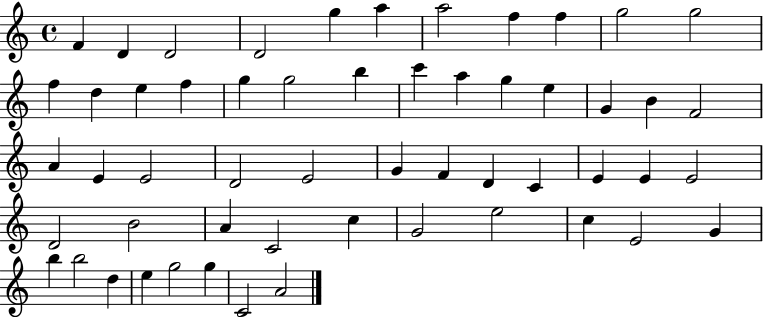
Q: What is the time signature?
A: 4/4